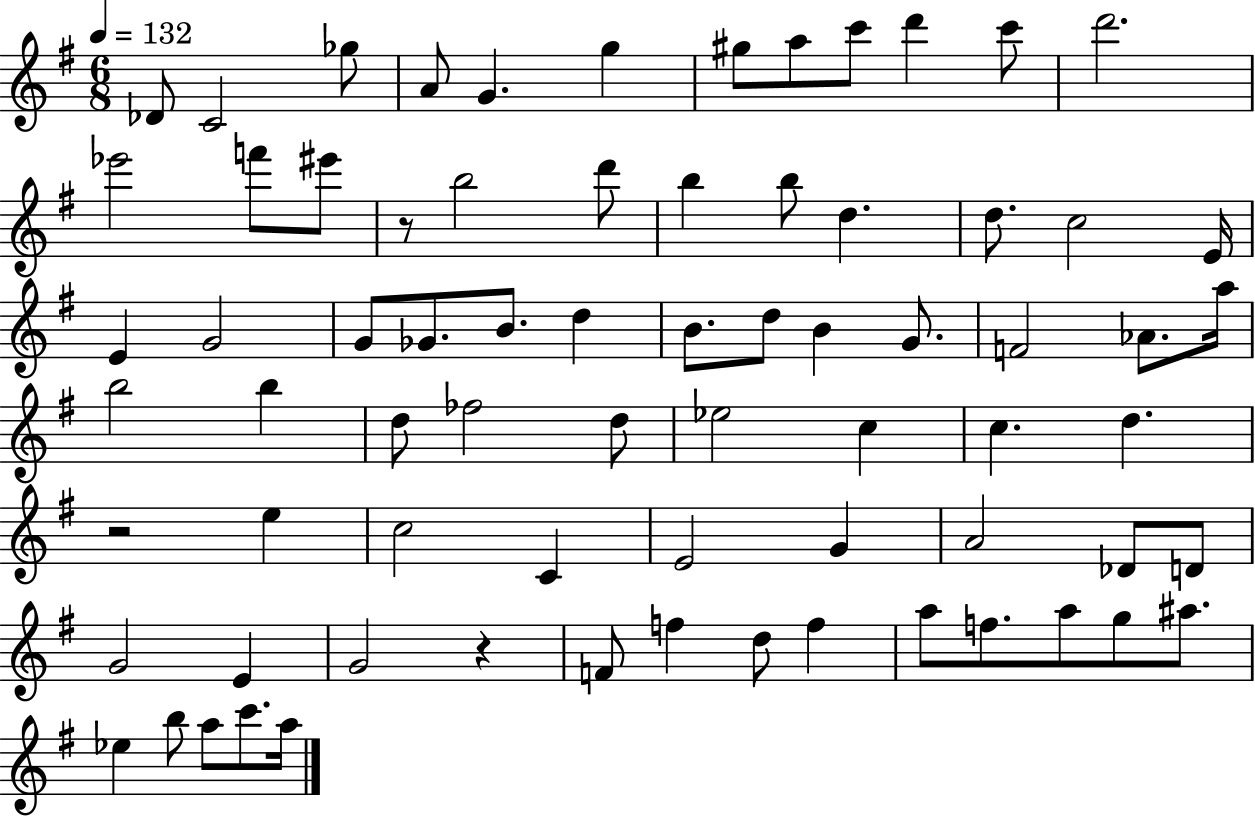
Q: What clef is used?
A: treble